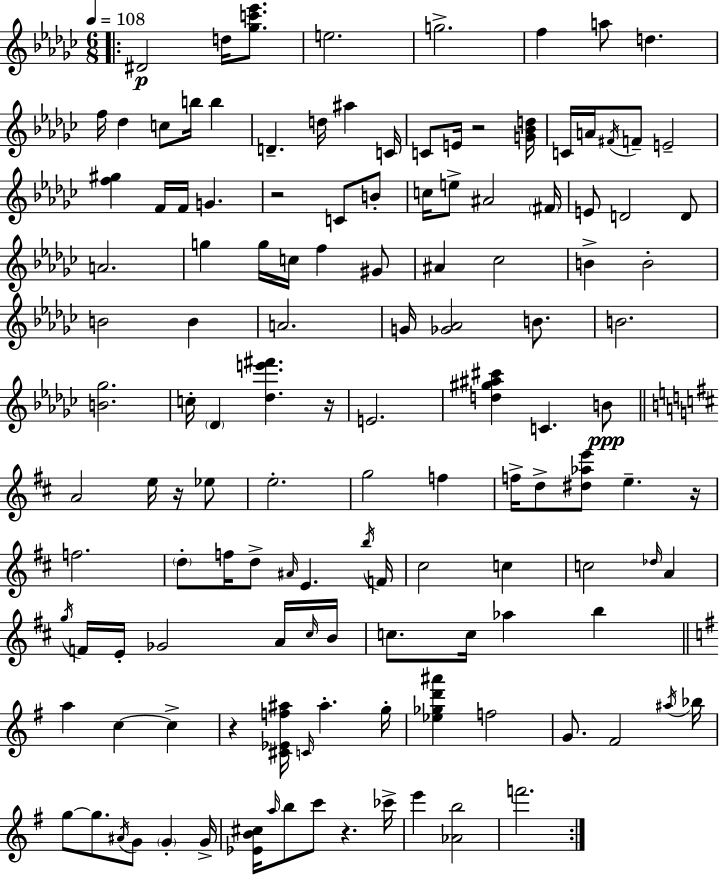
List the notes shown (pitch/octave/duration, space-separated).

D#4/h D5/s [Gb5,C6,Eb6]/e. E5/h. G5/h. F5/q A5/e D5/q. F5/s Db5/q C5/e B5/s B5/q D4/q. D5/s A#5/q C4/s C4/e E4/s R/h [G4,Bb4,D5]/s C4/s A4/s {F#4/s} F4/e E4/h [F5,G#5]/q F4/s F4/s G4/q. R/h C4/e B4/e C5/s E5/e A#4/h F#4/s E4/e D4/h D4/e A4/h. G5/q G5/s C5/s F5/q G#4/e A#4/q Cb5/h B4/q B4/h B4/h B4/q A4/h. G4/s [Gb4,Ab4]/h B4/e. B4/h. [B4,Gb5]/h. C5/s Db4/q [Db5,E6,F#6]/q. R/s E4/h. [D5,G#5,A#5,C#6]/q C4/q. B4/e A4/h E5/s R/s Eb5/e E5/h. G5/h F5/q F5/s D5/e [D#5,Ab5,E6]/e E5/q. R/s F5/h. D5/e F5/s D5/e {A#4/s} E4/q. {B5/s} F4/s C#5/h C5/q C5/h {Db5/s} A4/q {G5/s} F4/s E4/s Gb4/h A4/s {C#5/s} B4/s C5/e. C5/s Ab5/q B5/q A5/q C5/q C5/q R/q [C#4,Eb4,F5,A#5]/s {C4/s} A#5/q. G5/s [Eb5,Gb5,D6,A#6]/q F5/h G4/e. F#4/h {A#5/s} Bb5/s G5/e G5/e. {A#4/s} G4/e G4/q G4/s [Eb4,B4,C#5]/s {A5/s} B5/e C6/e R/q. Cb6/s E6/q [Ab4,B5]/h F6/h.